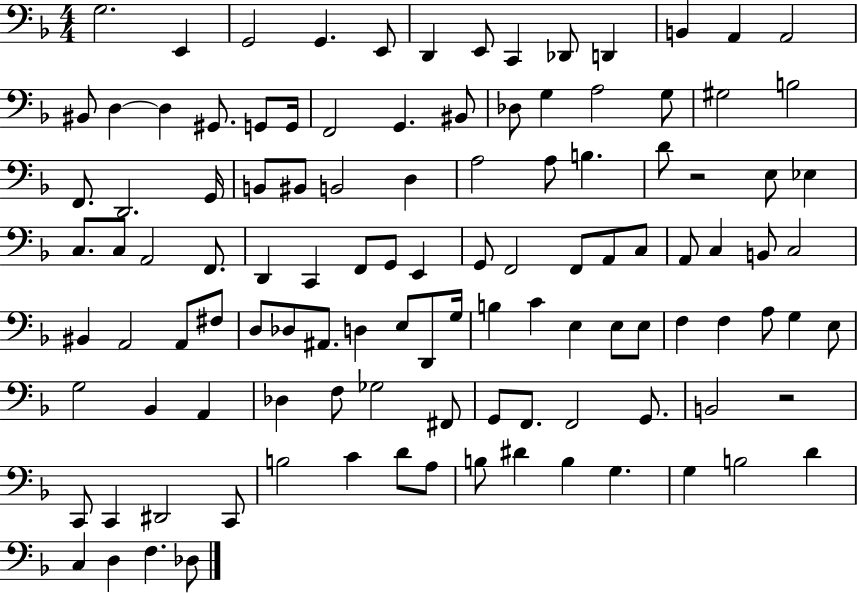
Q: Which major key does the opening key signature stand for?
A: F major